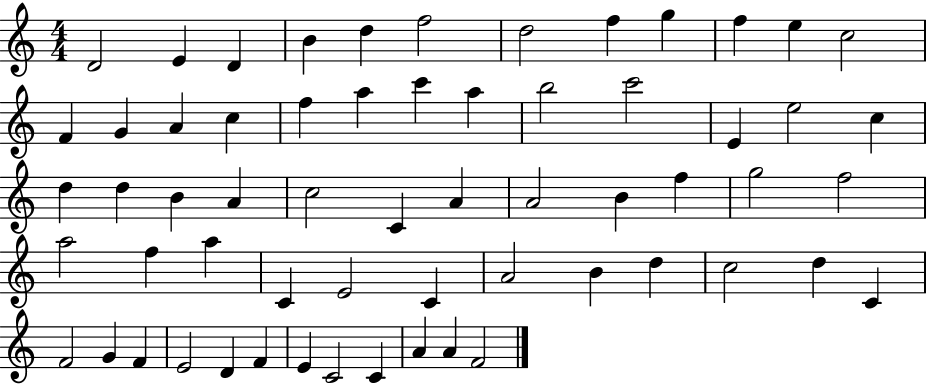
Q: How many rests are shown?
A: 0